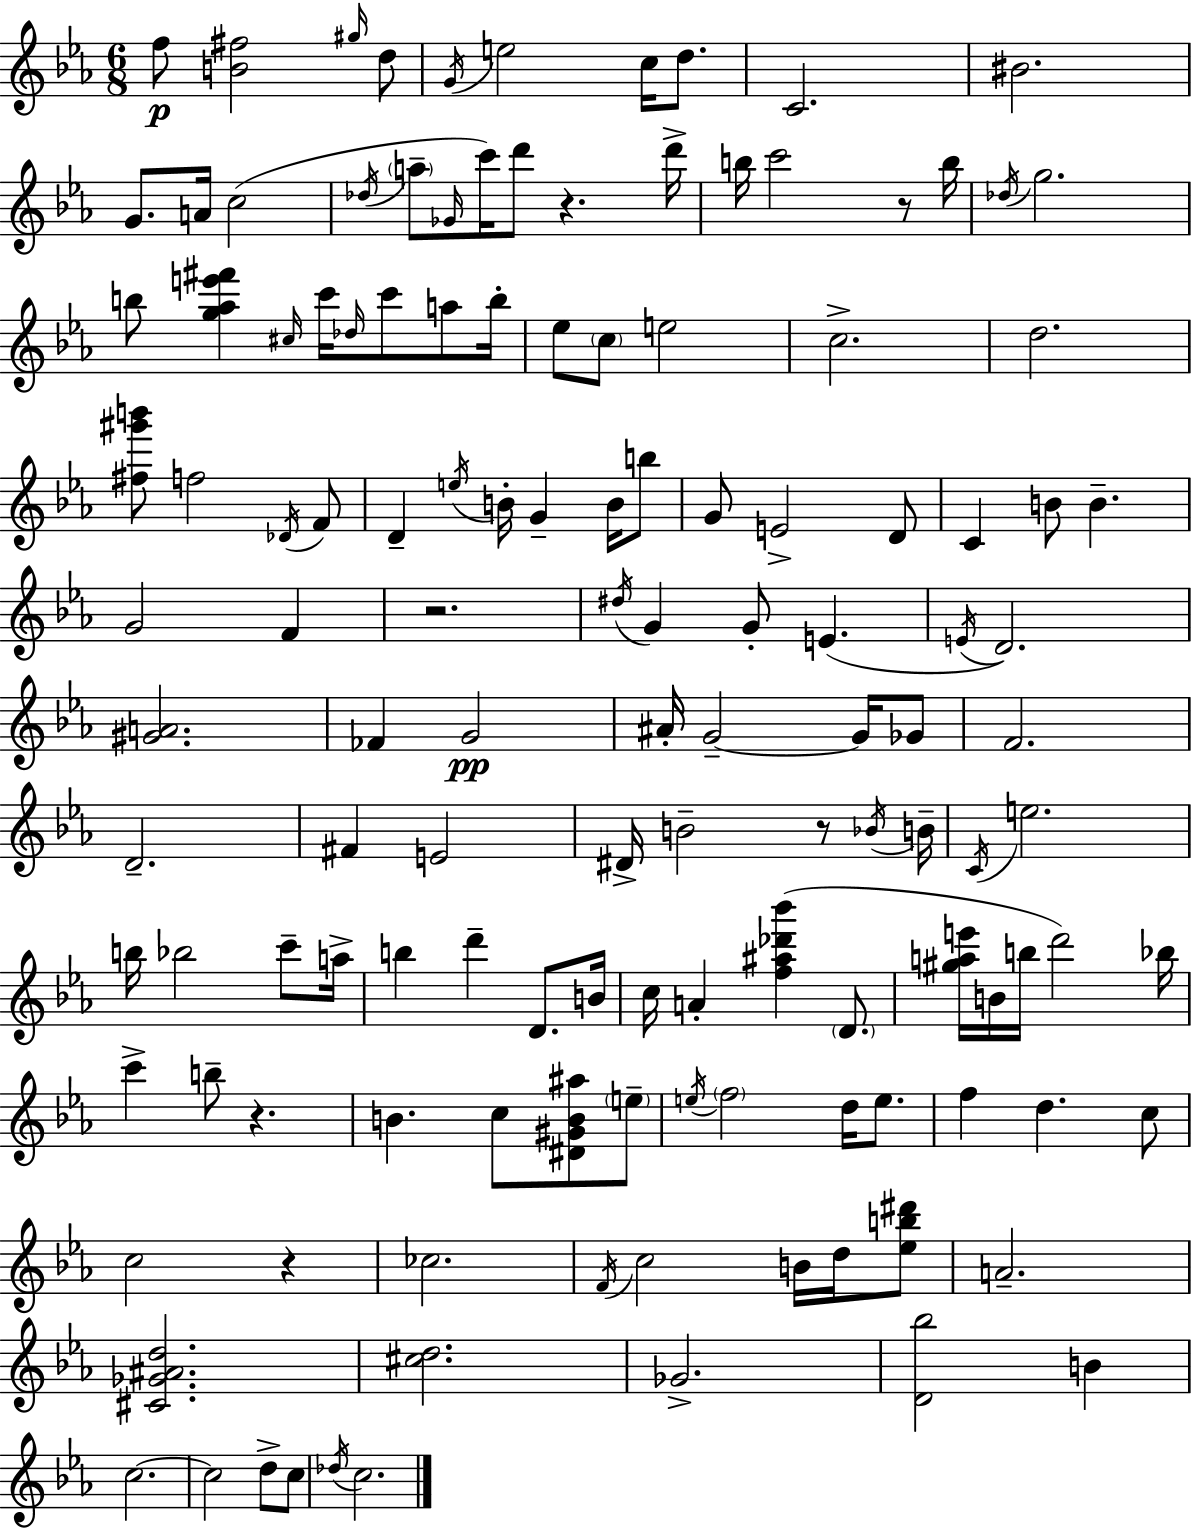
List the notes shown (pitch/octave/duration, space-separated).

F5/e [B4,F#5]/h {G#5/s} D5/e {G4/s} E5/h C5/s D5/e. C4/h. B#4/h. G4/e. A4/s C5/h {Db5/s} A5/e {Gb4/s} C6/s D6/e R/q. D6/s B5/s C6/h R/e B5/s {Db5/s} G5/h. B5/e [G5,Ab5,E6,F#6]/q {C#5/s} C6/s {Db5/s} C6/e A5/e B5/s Eb5/e C5/e E5/h C5/h. D5/h. [F#5,G#6,B6]/e F5/h {Db4/s} F4/e D4/q {E5/s} B4/s G4/q B4/s B5/e G4/e E4/h D4/e C4/q B4/e B4/q. G4/h F4/q R/h. {D#5/s} G4/q G4/e E4/q. {E4/s} D4/h. [G#4,A4]/h. Fb4/q G4/h A#4/s G4/h G4/s Gb4/e F4/h. D4/h. F#4/q E4/h D#4/s B4/h R/e {Bb4/s} B4/s {C4/s} E5/h. B5/s Bb5/h C6/e A5/s B5/q D6/q D4/e. B4/s C5/s A4/q [F5,A#5,Db6,Bb6]/q D4/e. [G#5,A5,E6]/s B4/s B5/s D6/h Bb5/s C6/q B5/e R/q. B4/q. C5/e [D#4,G#4,B4,A#5]/e E5/e {E5/s} F5/h D5/s E5/e. F5/q D5/q. C5/e C5/h R/q Cb5/h. {F4/s} C5/h B4/s D5/s [Eb5,B5,D#6]/e A4/h. [C#4,Gb4,A#4,D5]/h. [C#5,D5]/h. Gb4/h. [D4,Bb5]/h B4/q C5/h. C5/h D5/e C5/e {Db5/s} C5/h.